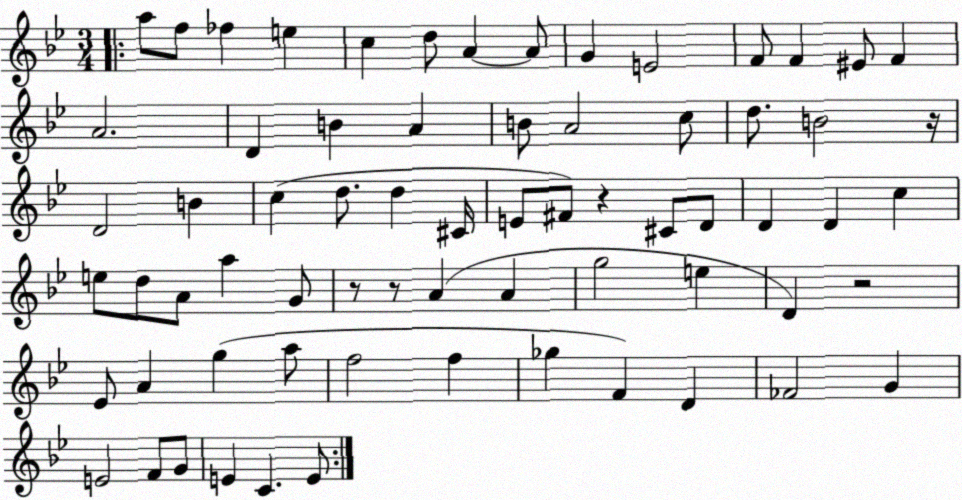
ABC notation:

X:1
T:
M:3/4
L:1/8
K:Bb
|: a f _f2 =e2 | c2 d A2- A | G2 =E4 | F F2 ^E F2 |
A6 | D2 =B2 A2 | =B A4 c | d3/2 =B4 z/2 |
D4 =B2 | (c2 d3/2 d2 ^C/2 | =E ^F) z2 ^C D | D2 D2 c2 |
=e d A a2 G | z z (A2 A2 | g4 =e2 | D2) z4 |
E A2 (g2 a | f4 f2 | _g2 F2) D2 | _F4 G2 |
=E4 F G | =E2 C3 =E :|